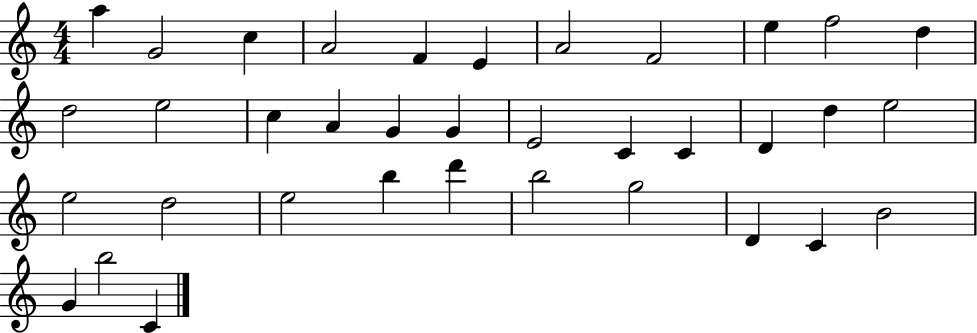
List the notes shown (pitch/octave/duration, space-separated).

A5/q G4/h C5/q A4/h F4/q E4/q A4/h F4/h E5/q F5/h D5/q D5/h E5/h C5/q A4/q G4/q G4/q E4/h C4/q C4/q D4/q D5/q E5/h E5/h D5/h E5/h B5/q D6/q B5/h G5/h D4/q C4/q B4/h G4/q B5/h C4/q